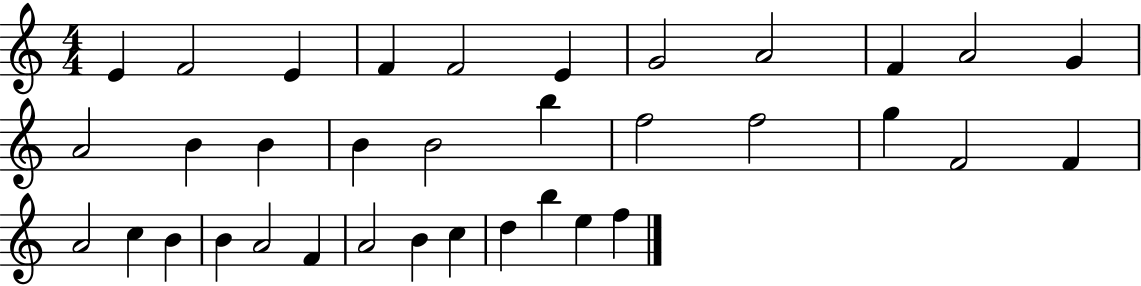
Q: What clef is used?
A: treble